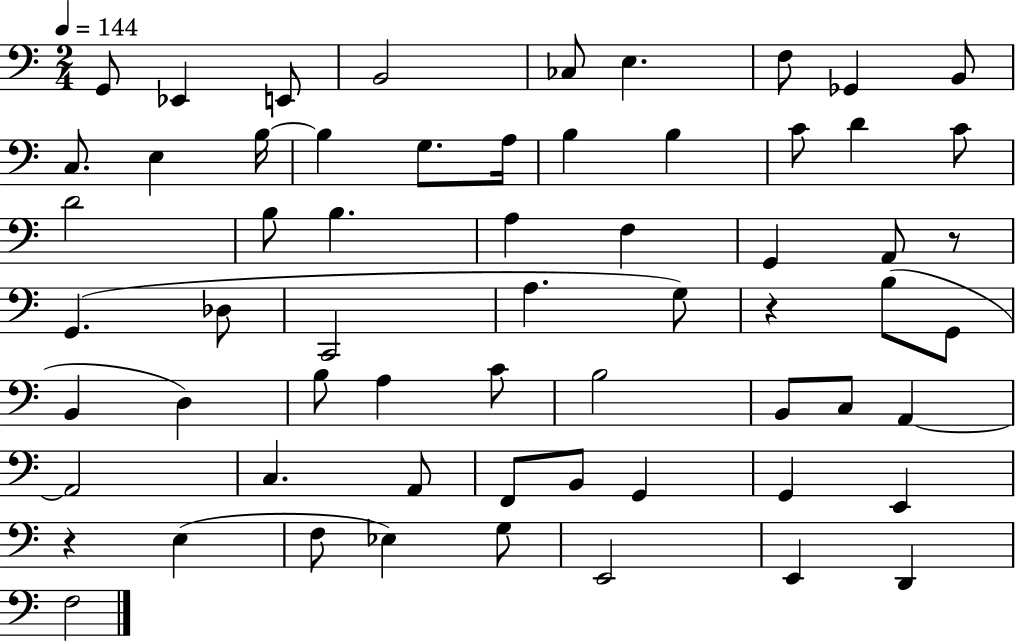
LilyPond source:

{
  \clef bass
  \numericTimeSignature
  \time 2/4
  \key c \major
  \tempo 4 = 144
  g,8 ees,4 e,8 | b,2 | ces8 e4. | f8 ges,4 b,8 | \break c8. e4 b16~ | b4 g8. a16 | b4 b4 | c'8 d'4 c'8 | \break d'2 | b8 b4. | a4 f4 | g,4 a,8 r8 | \break g,4.( des8 | c,2 | a4. g8) | r4 b8( g,8 | \break b,4 d4) | b8 a4 c'8 | b2 | b,8 c8 a,4~ | \break a,2 | c4. a,8 | f,8 b,8 g,4 | g,4 e,4 | \break r4 e4( | f8 ees4) g8 | e,2 | e,4 d,4 | \break f2 | \bar "|."
}